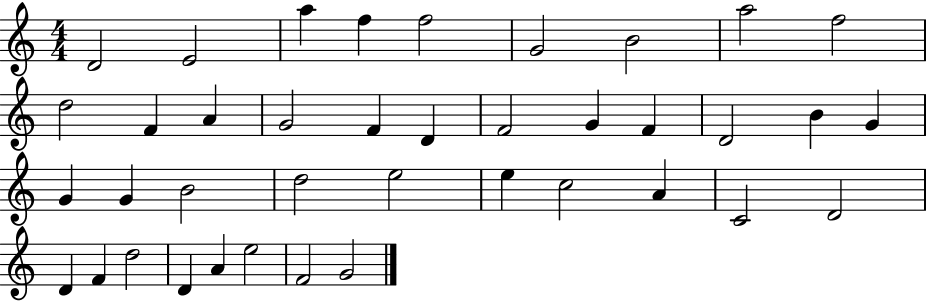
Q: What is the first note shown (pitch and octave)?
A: D4